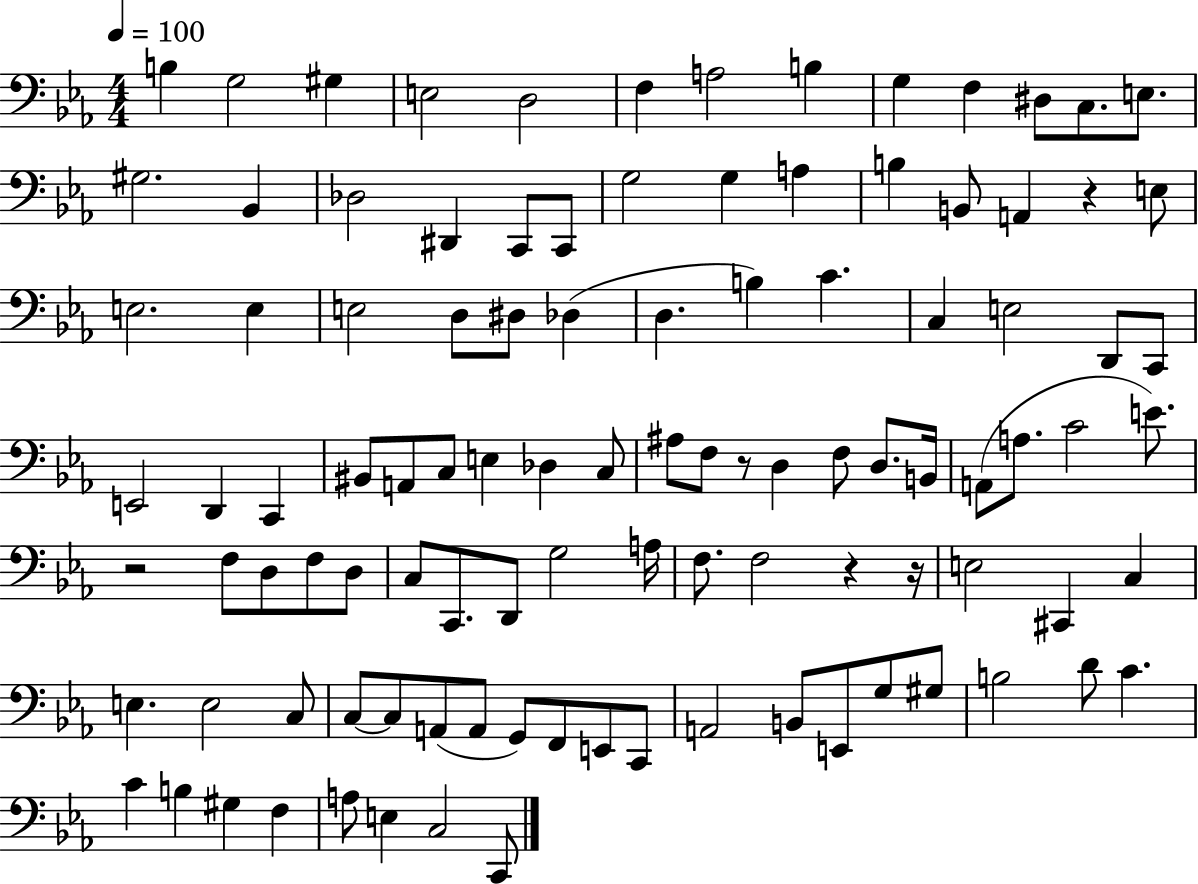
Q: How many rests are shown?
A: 5